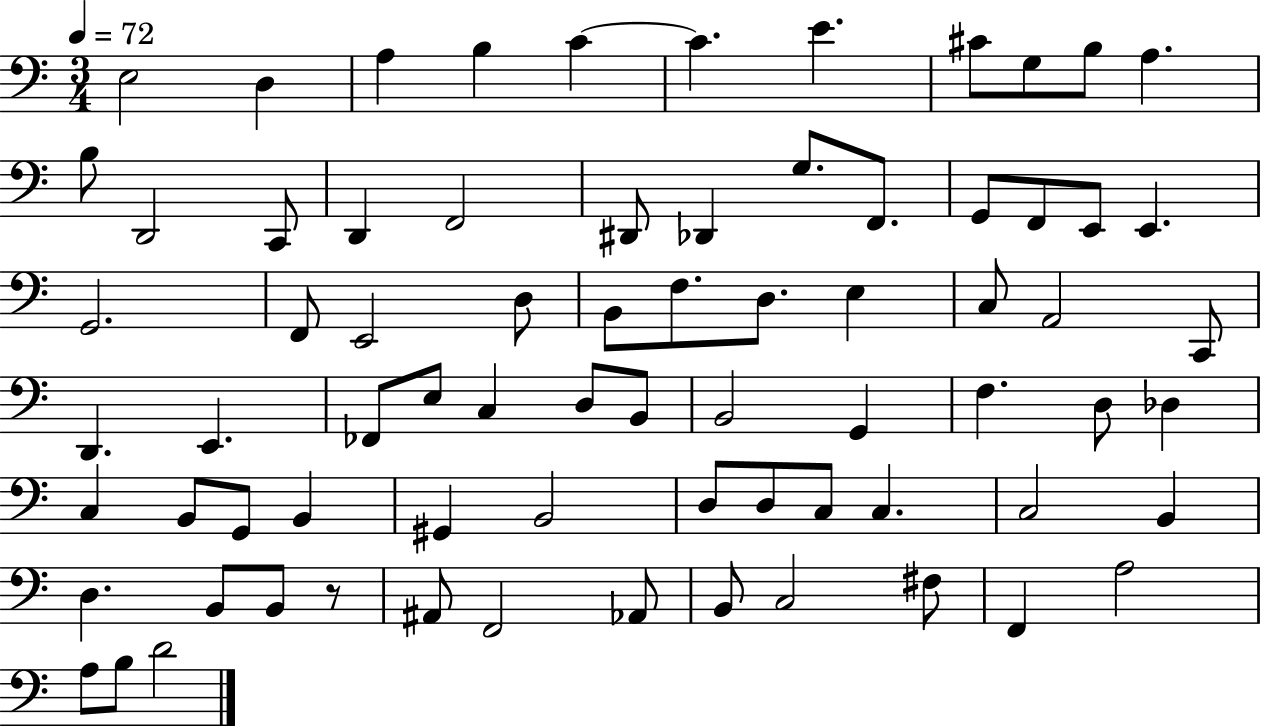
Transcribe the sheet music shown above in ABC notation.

X:1
T:
M:3/4
L:1/8
Q:1/4=72
K:C clef=bass
E,4 D,2 | A,2 B,2 C2- | C3 E3 | ^C G, B, A,3 |
B, D,,4 C,, | D,,2 F,,4 | ^D,, _D,,2 G,3/2 F,,3/2 | G,, F,, E,, E,,3 |
G,,6 | F,, E,,4 D, | B,, F,3/2 D,3/2 E,2 | C, A,,4 C,, |
D,,3 E,,3 | _F,, E, C,2 D, B,, | B,,4 G,,2 | F,3 D, _D,2 |
C,2 B,, G,, B,,2 | ^G,,2 B,,4 | D, D, C, C,3 | C,4 B,,2 |
D,3 B,, B,, z | ^A,, F,,4 _A,, | B,, C,4 ^F, | F,,2 A,4 |
A, B, D4 |]